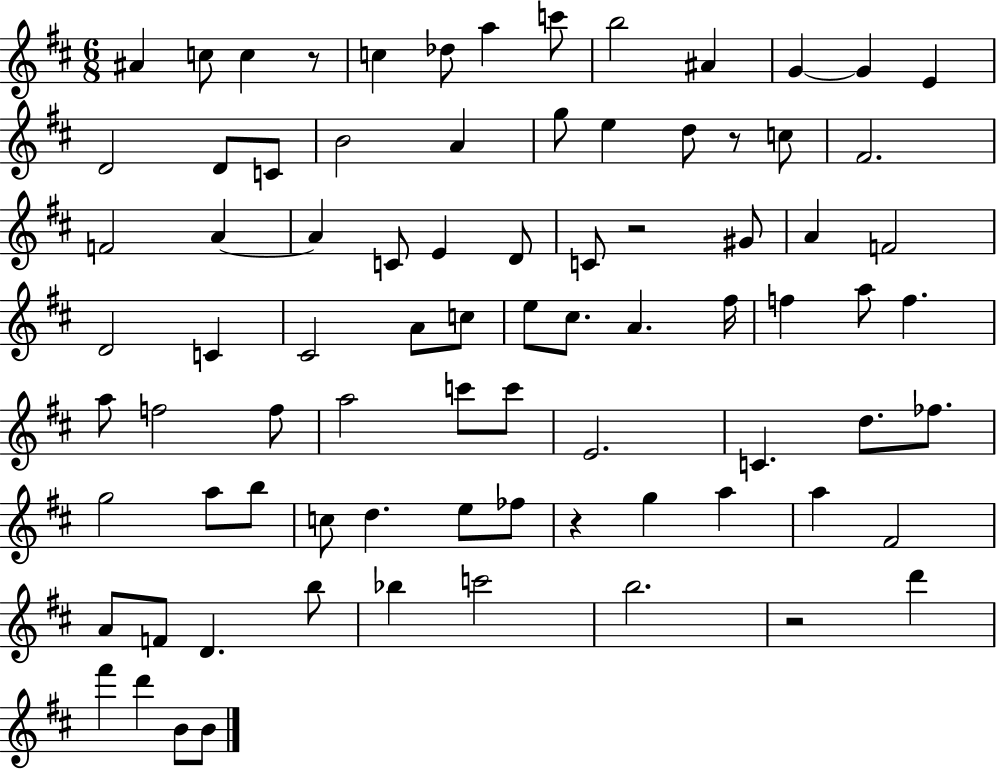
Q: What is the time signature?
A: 6/8